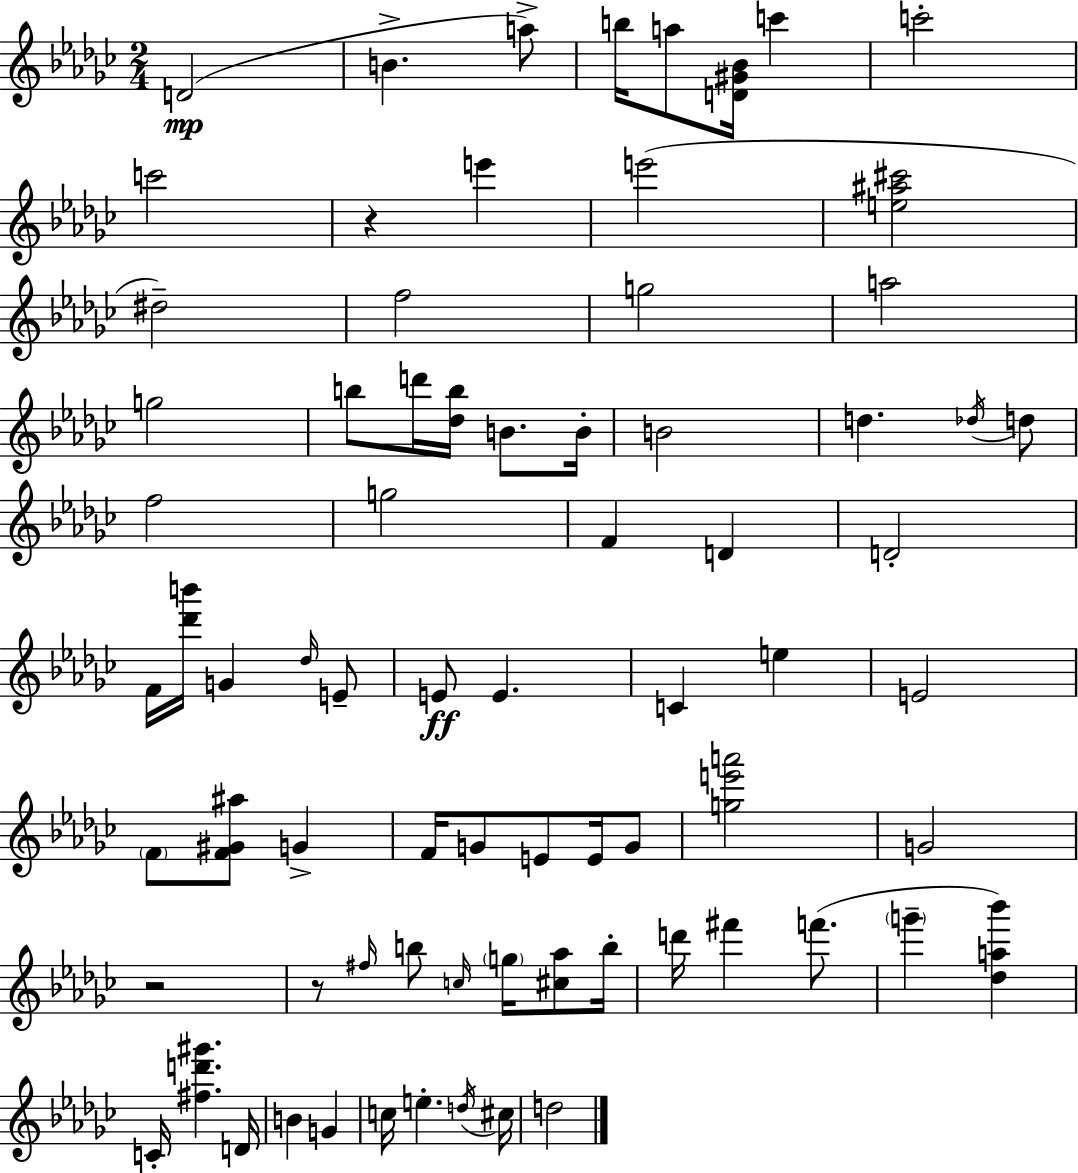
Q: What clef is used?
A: treble